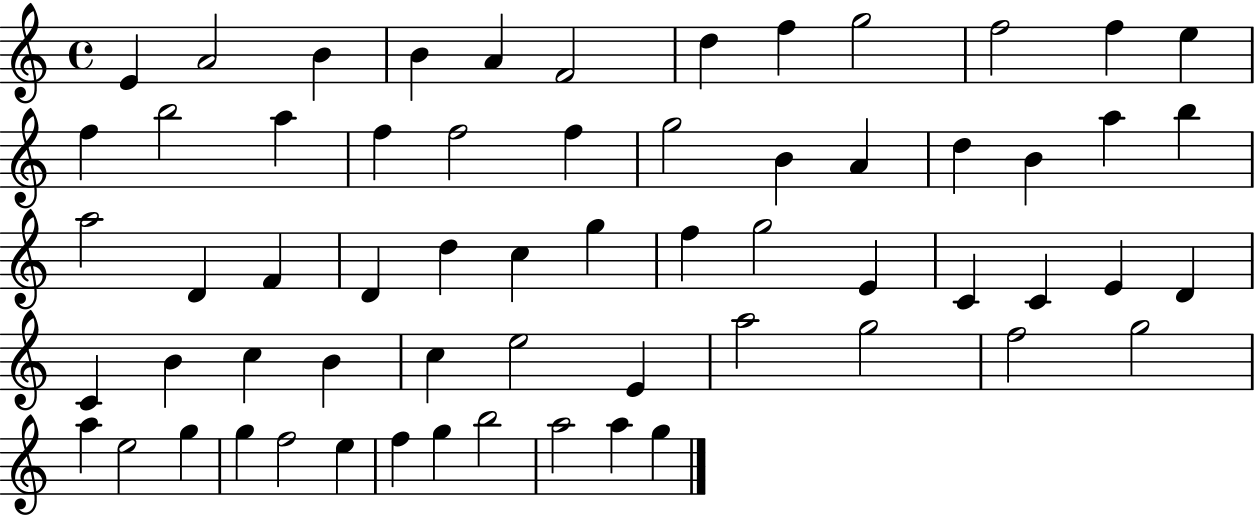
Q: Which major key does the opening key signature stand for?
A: C major